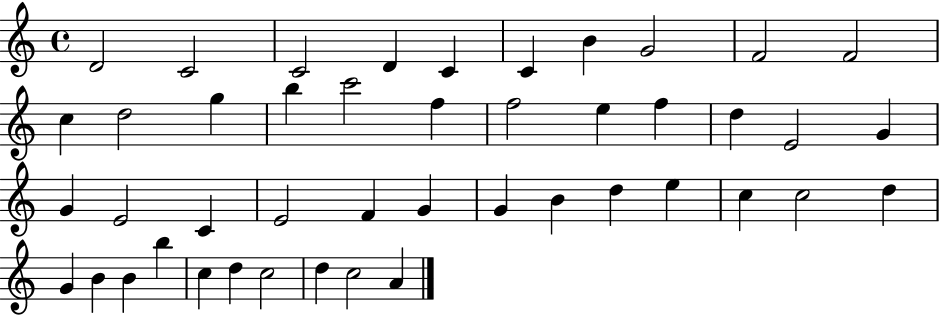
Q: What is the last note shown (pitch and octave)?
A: A4